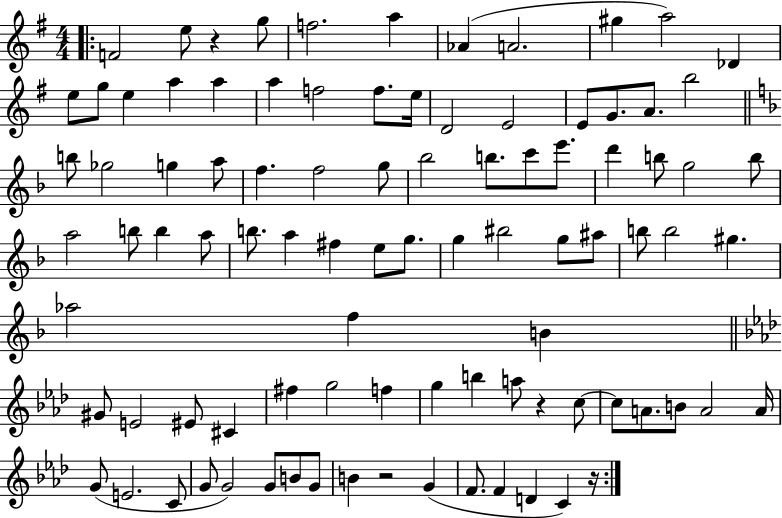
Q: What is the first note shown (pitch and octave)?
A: F4